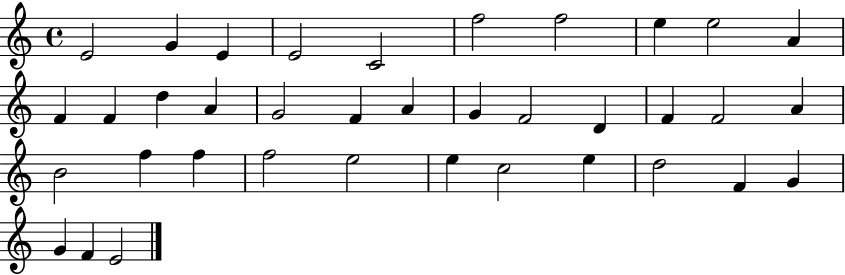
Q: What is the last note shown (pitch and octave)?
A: E4